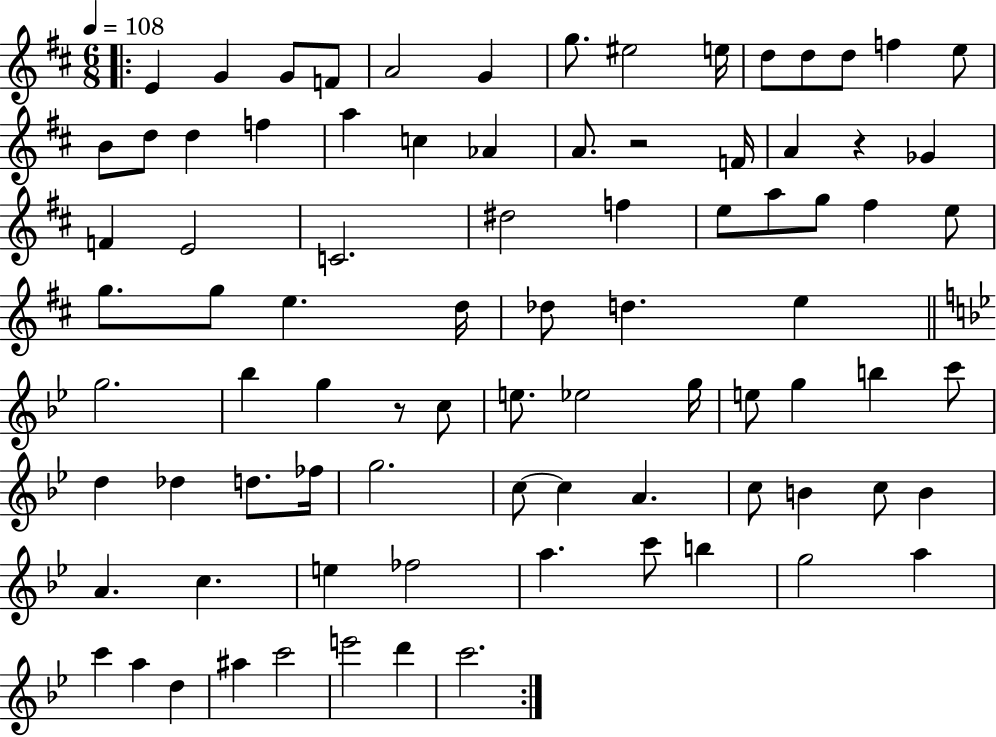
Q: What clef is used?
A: treble